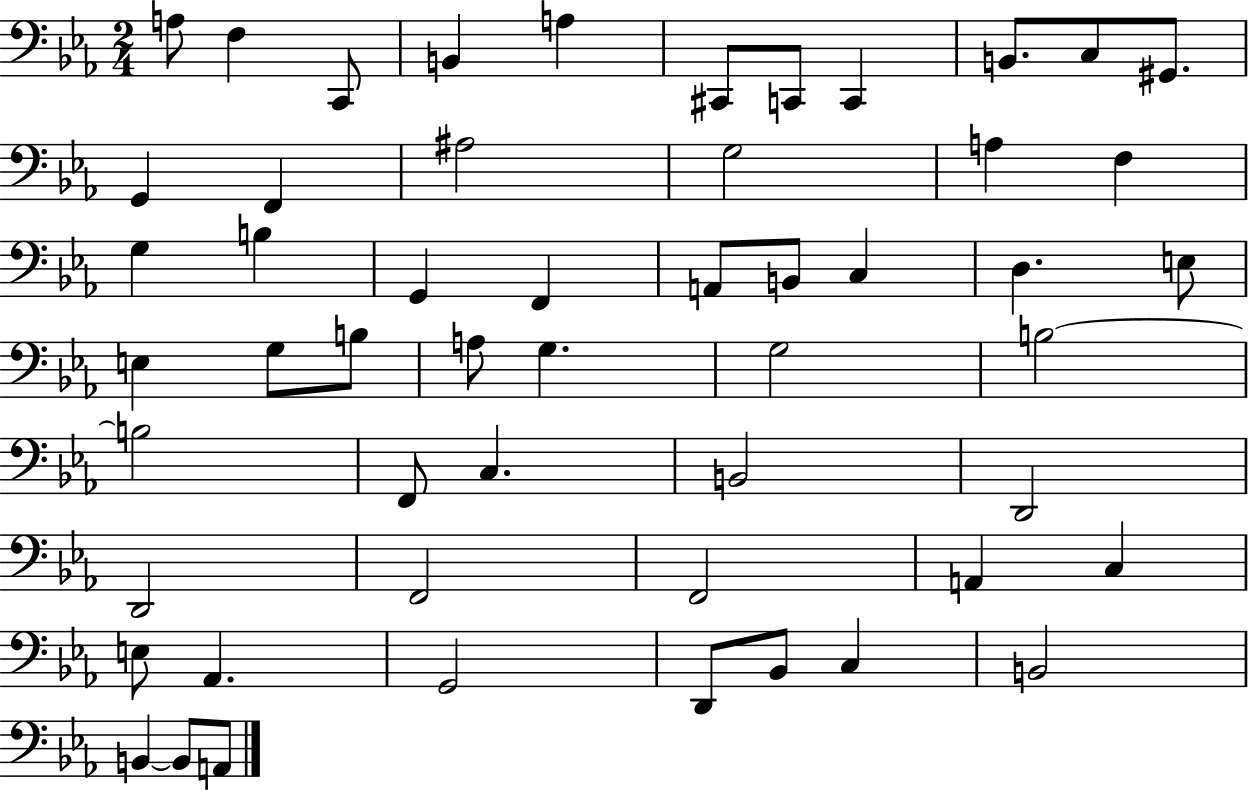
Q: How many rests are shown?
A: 0